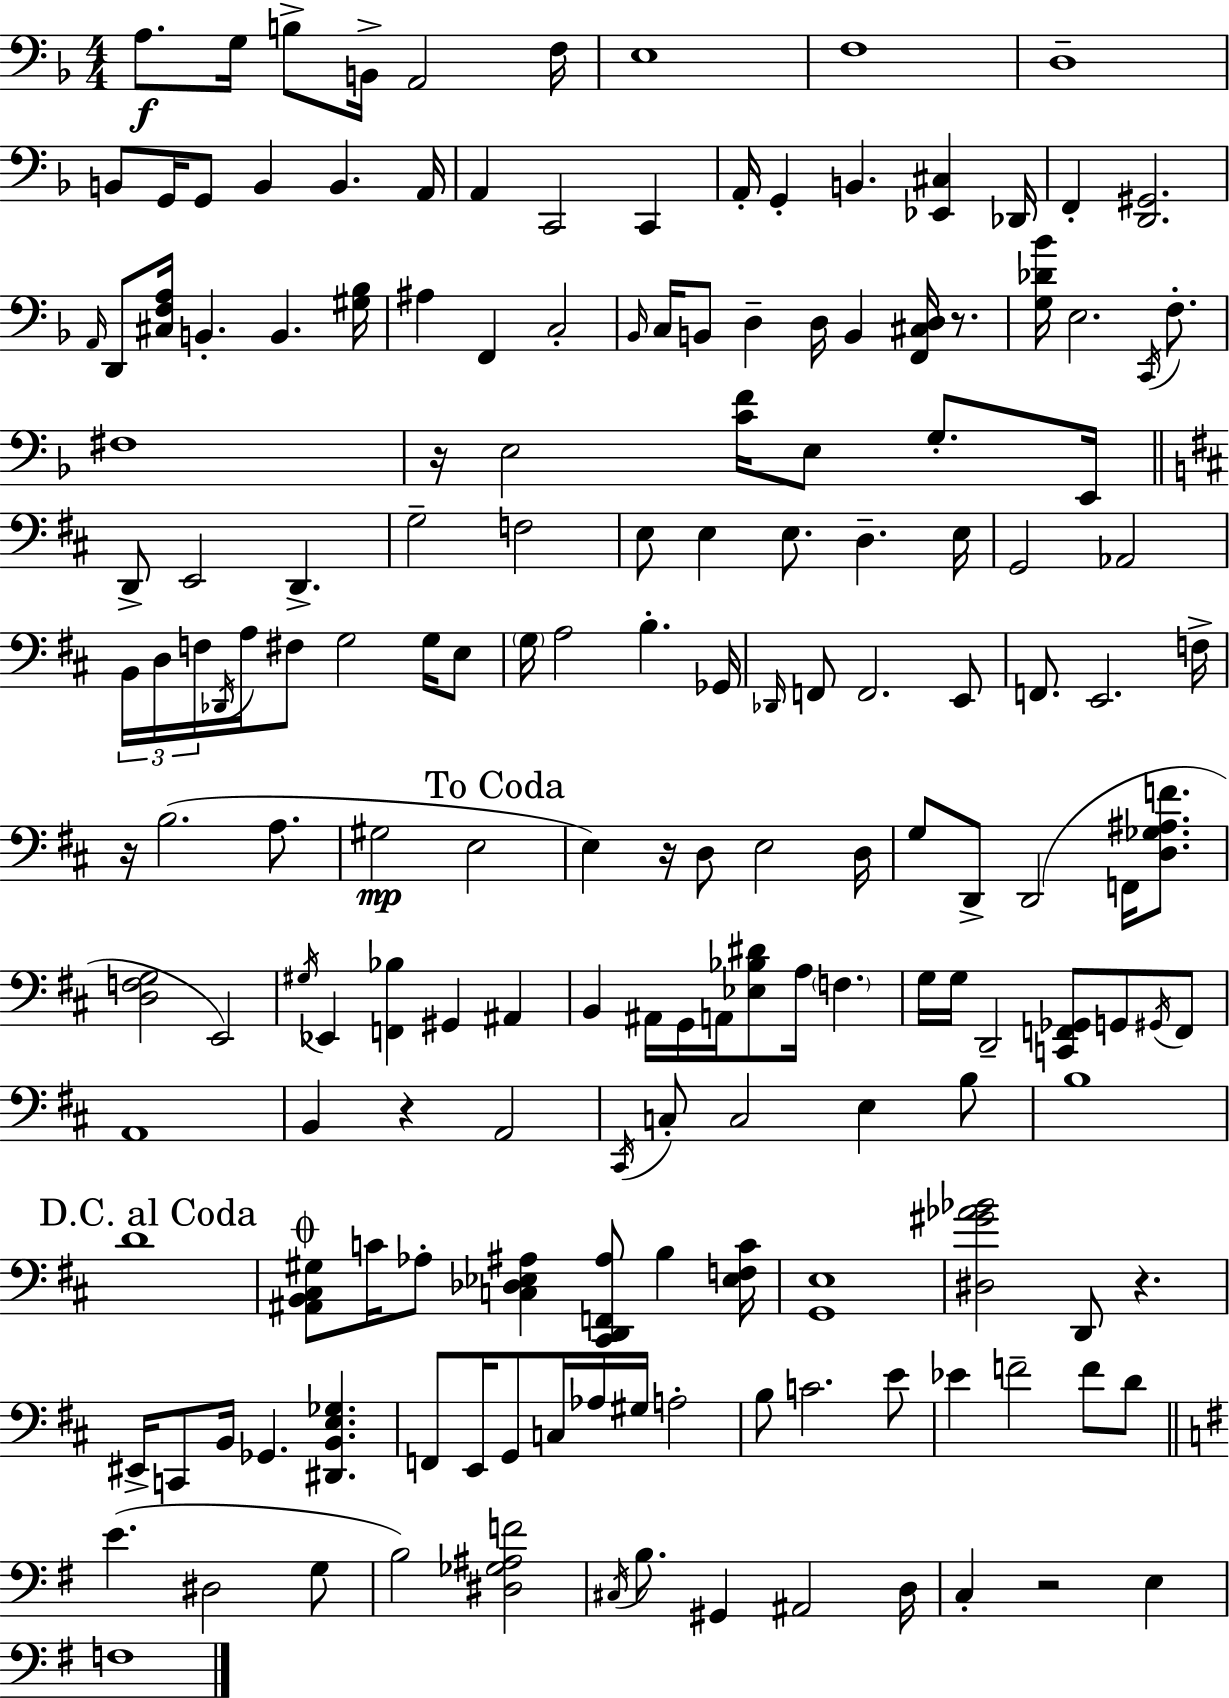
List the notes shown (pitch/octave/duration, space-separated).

A3/e. G3/s B3/e B2/s A2/h F3/s E3/w F3/w D3/w B2/e G2/s G2/e B2/q B2/q. A2/s A2/q C2/h C2/q A2/s G2/q B2/q. [Eb2,C#3]/q Db2/s F2/q [D2,G#2]/h. {A2/s} D2/e [C#3,F3,A3]/s B2/q. B2/q. [G#3,Bb3]/s A#3/q F2/q C3/h {Bb2/s} C3/s B2/e D3/q D3/s B2/q [F2,C#3,D3]/s R/e. [G3,Db4,Bb4]/s E3/h. {C2/s} F3/e. F#3/w R/s E3/h [C4,F4]/s E3/e G3/e. E2/s D2/e E2/h D2/q. G3/h F3/h E3/e E3/q E3/e. D3/q. E3/s G2/h Ab2/h 3(B2/s D3/s F3/s) {Db2/s} A3/s F#3/e G3/h G3/s E3/e G3/s A3/h B3/q. Gb2/s {Db2/s} F2/e F2/h. E2/e F2/e. E2/h. F3/s R/s B3/h. A3/e. G#3/h E3/h E3/q R/s D3/e E3/h D3/s G3/e D2/e D2/h F2/s [D3,Gb3,A#3,F4]/e. [D3,F3,G3]/h E2/h {G#3/s} Eb2/q [F2,Bb3]/q G#2/q A#2/q B2/q A#2/s G2/s A2/s [Eb3,Bb3,D#4]/e A3/s F3/q. G3/s G3/s D2/h [C2,F2,Gb2]/e G2/e {G#2/s} F2/e A2/w B2/q R/q A2/h {C#2/s} C3/e C3/h E3/q B3/e B3/w D4/w [A#2,B2,C#3,G#3]/e C4/s Ab3/e [C3,Db3,Eb3,A#3]/q [C#2,D2,F2,A#3]/e B3/q [Eb3,F3,C4]/s [G2,E3]/w [D#3,G#4,Ab4,Bb4]/h D2/e R/q. E#2/s C2/e B2/s Gb2/q. [D#2,B2,E3,Gb3]/q. F2/e E2/s G2/e C3/s Ab3/s G#3/s A3/h B3/e C4/h. E4/e Eb4/q F4/h F4/e D4/e E4/q. D#3/h G3/e B3/h [D#3,Gb3,A#3,F4]/h {C#3/s} B3/e. G#2/q A#2/h D3/s C3/q R/h E3/q F3/w